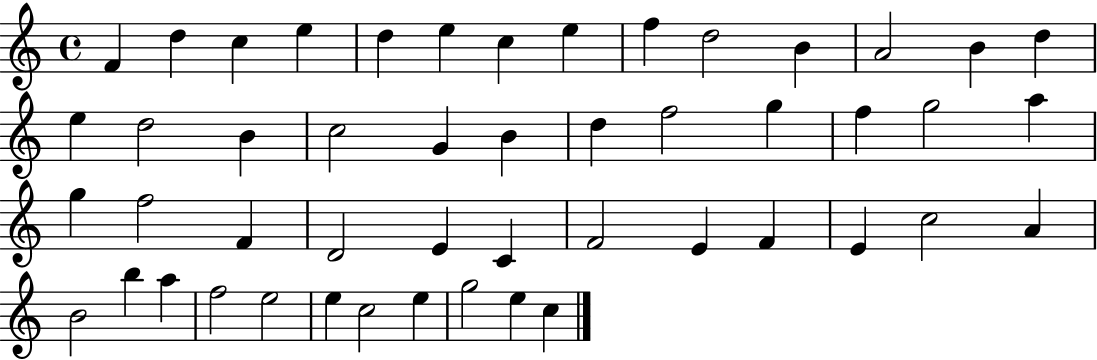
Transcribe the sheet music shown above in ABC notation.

X:1
T:
M:C
L:1/8
K:C
F2 d2 c2 e2 | d2 e2 c2 e2 | f2 d4 B2 | A4 B2 d2 |
e2 d4 B2 | c4 G2 B2 | d2 f4 g2 | f2 g4 a2 |
g2 f4 F2 | D4 E2 C2 | F4 E2 F2 | E2 c4 A2 |
B4 b2 a2 | f4 e4 | e2 c4 e2 | g4 e2 c2 |]